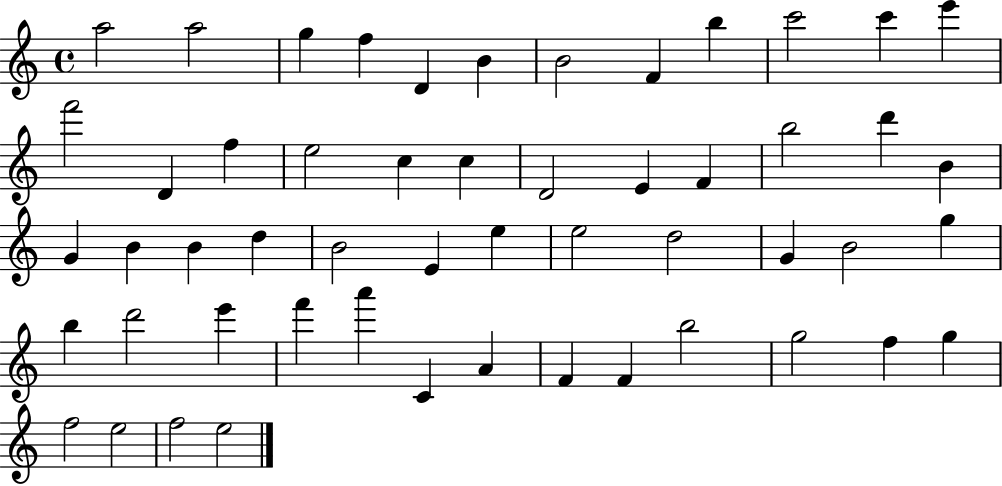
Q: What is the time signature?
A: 4/4